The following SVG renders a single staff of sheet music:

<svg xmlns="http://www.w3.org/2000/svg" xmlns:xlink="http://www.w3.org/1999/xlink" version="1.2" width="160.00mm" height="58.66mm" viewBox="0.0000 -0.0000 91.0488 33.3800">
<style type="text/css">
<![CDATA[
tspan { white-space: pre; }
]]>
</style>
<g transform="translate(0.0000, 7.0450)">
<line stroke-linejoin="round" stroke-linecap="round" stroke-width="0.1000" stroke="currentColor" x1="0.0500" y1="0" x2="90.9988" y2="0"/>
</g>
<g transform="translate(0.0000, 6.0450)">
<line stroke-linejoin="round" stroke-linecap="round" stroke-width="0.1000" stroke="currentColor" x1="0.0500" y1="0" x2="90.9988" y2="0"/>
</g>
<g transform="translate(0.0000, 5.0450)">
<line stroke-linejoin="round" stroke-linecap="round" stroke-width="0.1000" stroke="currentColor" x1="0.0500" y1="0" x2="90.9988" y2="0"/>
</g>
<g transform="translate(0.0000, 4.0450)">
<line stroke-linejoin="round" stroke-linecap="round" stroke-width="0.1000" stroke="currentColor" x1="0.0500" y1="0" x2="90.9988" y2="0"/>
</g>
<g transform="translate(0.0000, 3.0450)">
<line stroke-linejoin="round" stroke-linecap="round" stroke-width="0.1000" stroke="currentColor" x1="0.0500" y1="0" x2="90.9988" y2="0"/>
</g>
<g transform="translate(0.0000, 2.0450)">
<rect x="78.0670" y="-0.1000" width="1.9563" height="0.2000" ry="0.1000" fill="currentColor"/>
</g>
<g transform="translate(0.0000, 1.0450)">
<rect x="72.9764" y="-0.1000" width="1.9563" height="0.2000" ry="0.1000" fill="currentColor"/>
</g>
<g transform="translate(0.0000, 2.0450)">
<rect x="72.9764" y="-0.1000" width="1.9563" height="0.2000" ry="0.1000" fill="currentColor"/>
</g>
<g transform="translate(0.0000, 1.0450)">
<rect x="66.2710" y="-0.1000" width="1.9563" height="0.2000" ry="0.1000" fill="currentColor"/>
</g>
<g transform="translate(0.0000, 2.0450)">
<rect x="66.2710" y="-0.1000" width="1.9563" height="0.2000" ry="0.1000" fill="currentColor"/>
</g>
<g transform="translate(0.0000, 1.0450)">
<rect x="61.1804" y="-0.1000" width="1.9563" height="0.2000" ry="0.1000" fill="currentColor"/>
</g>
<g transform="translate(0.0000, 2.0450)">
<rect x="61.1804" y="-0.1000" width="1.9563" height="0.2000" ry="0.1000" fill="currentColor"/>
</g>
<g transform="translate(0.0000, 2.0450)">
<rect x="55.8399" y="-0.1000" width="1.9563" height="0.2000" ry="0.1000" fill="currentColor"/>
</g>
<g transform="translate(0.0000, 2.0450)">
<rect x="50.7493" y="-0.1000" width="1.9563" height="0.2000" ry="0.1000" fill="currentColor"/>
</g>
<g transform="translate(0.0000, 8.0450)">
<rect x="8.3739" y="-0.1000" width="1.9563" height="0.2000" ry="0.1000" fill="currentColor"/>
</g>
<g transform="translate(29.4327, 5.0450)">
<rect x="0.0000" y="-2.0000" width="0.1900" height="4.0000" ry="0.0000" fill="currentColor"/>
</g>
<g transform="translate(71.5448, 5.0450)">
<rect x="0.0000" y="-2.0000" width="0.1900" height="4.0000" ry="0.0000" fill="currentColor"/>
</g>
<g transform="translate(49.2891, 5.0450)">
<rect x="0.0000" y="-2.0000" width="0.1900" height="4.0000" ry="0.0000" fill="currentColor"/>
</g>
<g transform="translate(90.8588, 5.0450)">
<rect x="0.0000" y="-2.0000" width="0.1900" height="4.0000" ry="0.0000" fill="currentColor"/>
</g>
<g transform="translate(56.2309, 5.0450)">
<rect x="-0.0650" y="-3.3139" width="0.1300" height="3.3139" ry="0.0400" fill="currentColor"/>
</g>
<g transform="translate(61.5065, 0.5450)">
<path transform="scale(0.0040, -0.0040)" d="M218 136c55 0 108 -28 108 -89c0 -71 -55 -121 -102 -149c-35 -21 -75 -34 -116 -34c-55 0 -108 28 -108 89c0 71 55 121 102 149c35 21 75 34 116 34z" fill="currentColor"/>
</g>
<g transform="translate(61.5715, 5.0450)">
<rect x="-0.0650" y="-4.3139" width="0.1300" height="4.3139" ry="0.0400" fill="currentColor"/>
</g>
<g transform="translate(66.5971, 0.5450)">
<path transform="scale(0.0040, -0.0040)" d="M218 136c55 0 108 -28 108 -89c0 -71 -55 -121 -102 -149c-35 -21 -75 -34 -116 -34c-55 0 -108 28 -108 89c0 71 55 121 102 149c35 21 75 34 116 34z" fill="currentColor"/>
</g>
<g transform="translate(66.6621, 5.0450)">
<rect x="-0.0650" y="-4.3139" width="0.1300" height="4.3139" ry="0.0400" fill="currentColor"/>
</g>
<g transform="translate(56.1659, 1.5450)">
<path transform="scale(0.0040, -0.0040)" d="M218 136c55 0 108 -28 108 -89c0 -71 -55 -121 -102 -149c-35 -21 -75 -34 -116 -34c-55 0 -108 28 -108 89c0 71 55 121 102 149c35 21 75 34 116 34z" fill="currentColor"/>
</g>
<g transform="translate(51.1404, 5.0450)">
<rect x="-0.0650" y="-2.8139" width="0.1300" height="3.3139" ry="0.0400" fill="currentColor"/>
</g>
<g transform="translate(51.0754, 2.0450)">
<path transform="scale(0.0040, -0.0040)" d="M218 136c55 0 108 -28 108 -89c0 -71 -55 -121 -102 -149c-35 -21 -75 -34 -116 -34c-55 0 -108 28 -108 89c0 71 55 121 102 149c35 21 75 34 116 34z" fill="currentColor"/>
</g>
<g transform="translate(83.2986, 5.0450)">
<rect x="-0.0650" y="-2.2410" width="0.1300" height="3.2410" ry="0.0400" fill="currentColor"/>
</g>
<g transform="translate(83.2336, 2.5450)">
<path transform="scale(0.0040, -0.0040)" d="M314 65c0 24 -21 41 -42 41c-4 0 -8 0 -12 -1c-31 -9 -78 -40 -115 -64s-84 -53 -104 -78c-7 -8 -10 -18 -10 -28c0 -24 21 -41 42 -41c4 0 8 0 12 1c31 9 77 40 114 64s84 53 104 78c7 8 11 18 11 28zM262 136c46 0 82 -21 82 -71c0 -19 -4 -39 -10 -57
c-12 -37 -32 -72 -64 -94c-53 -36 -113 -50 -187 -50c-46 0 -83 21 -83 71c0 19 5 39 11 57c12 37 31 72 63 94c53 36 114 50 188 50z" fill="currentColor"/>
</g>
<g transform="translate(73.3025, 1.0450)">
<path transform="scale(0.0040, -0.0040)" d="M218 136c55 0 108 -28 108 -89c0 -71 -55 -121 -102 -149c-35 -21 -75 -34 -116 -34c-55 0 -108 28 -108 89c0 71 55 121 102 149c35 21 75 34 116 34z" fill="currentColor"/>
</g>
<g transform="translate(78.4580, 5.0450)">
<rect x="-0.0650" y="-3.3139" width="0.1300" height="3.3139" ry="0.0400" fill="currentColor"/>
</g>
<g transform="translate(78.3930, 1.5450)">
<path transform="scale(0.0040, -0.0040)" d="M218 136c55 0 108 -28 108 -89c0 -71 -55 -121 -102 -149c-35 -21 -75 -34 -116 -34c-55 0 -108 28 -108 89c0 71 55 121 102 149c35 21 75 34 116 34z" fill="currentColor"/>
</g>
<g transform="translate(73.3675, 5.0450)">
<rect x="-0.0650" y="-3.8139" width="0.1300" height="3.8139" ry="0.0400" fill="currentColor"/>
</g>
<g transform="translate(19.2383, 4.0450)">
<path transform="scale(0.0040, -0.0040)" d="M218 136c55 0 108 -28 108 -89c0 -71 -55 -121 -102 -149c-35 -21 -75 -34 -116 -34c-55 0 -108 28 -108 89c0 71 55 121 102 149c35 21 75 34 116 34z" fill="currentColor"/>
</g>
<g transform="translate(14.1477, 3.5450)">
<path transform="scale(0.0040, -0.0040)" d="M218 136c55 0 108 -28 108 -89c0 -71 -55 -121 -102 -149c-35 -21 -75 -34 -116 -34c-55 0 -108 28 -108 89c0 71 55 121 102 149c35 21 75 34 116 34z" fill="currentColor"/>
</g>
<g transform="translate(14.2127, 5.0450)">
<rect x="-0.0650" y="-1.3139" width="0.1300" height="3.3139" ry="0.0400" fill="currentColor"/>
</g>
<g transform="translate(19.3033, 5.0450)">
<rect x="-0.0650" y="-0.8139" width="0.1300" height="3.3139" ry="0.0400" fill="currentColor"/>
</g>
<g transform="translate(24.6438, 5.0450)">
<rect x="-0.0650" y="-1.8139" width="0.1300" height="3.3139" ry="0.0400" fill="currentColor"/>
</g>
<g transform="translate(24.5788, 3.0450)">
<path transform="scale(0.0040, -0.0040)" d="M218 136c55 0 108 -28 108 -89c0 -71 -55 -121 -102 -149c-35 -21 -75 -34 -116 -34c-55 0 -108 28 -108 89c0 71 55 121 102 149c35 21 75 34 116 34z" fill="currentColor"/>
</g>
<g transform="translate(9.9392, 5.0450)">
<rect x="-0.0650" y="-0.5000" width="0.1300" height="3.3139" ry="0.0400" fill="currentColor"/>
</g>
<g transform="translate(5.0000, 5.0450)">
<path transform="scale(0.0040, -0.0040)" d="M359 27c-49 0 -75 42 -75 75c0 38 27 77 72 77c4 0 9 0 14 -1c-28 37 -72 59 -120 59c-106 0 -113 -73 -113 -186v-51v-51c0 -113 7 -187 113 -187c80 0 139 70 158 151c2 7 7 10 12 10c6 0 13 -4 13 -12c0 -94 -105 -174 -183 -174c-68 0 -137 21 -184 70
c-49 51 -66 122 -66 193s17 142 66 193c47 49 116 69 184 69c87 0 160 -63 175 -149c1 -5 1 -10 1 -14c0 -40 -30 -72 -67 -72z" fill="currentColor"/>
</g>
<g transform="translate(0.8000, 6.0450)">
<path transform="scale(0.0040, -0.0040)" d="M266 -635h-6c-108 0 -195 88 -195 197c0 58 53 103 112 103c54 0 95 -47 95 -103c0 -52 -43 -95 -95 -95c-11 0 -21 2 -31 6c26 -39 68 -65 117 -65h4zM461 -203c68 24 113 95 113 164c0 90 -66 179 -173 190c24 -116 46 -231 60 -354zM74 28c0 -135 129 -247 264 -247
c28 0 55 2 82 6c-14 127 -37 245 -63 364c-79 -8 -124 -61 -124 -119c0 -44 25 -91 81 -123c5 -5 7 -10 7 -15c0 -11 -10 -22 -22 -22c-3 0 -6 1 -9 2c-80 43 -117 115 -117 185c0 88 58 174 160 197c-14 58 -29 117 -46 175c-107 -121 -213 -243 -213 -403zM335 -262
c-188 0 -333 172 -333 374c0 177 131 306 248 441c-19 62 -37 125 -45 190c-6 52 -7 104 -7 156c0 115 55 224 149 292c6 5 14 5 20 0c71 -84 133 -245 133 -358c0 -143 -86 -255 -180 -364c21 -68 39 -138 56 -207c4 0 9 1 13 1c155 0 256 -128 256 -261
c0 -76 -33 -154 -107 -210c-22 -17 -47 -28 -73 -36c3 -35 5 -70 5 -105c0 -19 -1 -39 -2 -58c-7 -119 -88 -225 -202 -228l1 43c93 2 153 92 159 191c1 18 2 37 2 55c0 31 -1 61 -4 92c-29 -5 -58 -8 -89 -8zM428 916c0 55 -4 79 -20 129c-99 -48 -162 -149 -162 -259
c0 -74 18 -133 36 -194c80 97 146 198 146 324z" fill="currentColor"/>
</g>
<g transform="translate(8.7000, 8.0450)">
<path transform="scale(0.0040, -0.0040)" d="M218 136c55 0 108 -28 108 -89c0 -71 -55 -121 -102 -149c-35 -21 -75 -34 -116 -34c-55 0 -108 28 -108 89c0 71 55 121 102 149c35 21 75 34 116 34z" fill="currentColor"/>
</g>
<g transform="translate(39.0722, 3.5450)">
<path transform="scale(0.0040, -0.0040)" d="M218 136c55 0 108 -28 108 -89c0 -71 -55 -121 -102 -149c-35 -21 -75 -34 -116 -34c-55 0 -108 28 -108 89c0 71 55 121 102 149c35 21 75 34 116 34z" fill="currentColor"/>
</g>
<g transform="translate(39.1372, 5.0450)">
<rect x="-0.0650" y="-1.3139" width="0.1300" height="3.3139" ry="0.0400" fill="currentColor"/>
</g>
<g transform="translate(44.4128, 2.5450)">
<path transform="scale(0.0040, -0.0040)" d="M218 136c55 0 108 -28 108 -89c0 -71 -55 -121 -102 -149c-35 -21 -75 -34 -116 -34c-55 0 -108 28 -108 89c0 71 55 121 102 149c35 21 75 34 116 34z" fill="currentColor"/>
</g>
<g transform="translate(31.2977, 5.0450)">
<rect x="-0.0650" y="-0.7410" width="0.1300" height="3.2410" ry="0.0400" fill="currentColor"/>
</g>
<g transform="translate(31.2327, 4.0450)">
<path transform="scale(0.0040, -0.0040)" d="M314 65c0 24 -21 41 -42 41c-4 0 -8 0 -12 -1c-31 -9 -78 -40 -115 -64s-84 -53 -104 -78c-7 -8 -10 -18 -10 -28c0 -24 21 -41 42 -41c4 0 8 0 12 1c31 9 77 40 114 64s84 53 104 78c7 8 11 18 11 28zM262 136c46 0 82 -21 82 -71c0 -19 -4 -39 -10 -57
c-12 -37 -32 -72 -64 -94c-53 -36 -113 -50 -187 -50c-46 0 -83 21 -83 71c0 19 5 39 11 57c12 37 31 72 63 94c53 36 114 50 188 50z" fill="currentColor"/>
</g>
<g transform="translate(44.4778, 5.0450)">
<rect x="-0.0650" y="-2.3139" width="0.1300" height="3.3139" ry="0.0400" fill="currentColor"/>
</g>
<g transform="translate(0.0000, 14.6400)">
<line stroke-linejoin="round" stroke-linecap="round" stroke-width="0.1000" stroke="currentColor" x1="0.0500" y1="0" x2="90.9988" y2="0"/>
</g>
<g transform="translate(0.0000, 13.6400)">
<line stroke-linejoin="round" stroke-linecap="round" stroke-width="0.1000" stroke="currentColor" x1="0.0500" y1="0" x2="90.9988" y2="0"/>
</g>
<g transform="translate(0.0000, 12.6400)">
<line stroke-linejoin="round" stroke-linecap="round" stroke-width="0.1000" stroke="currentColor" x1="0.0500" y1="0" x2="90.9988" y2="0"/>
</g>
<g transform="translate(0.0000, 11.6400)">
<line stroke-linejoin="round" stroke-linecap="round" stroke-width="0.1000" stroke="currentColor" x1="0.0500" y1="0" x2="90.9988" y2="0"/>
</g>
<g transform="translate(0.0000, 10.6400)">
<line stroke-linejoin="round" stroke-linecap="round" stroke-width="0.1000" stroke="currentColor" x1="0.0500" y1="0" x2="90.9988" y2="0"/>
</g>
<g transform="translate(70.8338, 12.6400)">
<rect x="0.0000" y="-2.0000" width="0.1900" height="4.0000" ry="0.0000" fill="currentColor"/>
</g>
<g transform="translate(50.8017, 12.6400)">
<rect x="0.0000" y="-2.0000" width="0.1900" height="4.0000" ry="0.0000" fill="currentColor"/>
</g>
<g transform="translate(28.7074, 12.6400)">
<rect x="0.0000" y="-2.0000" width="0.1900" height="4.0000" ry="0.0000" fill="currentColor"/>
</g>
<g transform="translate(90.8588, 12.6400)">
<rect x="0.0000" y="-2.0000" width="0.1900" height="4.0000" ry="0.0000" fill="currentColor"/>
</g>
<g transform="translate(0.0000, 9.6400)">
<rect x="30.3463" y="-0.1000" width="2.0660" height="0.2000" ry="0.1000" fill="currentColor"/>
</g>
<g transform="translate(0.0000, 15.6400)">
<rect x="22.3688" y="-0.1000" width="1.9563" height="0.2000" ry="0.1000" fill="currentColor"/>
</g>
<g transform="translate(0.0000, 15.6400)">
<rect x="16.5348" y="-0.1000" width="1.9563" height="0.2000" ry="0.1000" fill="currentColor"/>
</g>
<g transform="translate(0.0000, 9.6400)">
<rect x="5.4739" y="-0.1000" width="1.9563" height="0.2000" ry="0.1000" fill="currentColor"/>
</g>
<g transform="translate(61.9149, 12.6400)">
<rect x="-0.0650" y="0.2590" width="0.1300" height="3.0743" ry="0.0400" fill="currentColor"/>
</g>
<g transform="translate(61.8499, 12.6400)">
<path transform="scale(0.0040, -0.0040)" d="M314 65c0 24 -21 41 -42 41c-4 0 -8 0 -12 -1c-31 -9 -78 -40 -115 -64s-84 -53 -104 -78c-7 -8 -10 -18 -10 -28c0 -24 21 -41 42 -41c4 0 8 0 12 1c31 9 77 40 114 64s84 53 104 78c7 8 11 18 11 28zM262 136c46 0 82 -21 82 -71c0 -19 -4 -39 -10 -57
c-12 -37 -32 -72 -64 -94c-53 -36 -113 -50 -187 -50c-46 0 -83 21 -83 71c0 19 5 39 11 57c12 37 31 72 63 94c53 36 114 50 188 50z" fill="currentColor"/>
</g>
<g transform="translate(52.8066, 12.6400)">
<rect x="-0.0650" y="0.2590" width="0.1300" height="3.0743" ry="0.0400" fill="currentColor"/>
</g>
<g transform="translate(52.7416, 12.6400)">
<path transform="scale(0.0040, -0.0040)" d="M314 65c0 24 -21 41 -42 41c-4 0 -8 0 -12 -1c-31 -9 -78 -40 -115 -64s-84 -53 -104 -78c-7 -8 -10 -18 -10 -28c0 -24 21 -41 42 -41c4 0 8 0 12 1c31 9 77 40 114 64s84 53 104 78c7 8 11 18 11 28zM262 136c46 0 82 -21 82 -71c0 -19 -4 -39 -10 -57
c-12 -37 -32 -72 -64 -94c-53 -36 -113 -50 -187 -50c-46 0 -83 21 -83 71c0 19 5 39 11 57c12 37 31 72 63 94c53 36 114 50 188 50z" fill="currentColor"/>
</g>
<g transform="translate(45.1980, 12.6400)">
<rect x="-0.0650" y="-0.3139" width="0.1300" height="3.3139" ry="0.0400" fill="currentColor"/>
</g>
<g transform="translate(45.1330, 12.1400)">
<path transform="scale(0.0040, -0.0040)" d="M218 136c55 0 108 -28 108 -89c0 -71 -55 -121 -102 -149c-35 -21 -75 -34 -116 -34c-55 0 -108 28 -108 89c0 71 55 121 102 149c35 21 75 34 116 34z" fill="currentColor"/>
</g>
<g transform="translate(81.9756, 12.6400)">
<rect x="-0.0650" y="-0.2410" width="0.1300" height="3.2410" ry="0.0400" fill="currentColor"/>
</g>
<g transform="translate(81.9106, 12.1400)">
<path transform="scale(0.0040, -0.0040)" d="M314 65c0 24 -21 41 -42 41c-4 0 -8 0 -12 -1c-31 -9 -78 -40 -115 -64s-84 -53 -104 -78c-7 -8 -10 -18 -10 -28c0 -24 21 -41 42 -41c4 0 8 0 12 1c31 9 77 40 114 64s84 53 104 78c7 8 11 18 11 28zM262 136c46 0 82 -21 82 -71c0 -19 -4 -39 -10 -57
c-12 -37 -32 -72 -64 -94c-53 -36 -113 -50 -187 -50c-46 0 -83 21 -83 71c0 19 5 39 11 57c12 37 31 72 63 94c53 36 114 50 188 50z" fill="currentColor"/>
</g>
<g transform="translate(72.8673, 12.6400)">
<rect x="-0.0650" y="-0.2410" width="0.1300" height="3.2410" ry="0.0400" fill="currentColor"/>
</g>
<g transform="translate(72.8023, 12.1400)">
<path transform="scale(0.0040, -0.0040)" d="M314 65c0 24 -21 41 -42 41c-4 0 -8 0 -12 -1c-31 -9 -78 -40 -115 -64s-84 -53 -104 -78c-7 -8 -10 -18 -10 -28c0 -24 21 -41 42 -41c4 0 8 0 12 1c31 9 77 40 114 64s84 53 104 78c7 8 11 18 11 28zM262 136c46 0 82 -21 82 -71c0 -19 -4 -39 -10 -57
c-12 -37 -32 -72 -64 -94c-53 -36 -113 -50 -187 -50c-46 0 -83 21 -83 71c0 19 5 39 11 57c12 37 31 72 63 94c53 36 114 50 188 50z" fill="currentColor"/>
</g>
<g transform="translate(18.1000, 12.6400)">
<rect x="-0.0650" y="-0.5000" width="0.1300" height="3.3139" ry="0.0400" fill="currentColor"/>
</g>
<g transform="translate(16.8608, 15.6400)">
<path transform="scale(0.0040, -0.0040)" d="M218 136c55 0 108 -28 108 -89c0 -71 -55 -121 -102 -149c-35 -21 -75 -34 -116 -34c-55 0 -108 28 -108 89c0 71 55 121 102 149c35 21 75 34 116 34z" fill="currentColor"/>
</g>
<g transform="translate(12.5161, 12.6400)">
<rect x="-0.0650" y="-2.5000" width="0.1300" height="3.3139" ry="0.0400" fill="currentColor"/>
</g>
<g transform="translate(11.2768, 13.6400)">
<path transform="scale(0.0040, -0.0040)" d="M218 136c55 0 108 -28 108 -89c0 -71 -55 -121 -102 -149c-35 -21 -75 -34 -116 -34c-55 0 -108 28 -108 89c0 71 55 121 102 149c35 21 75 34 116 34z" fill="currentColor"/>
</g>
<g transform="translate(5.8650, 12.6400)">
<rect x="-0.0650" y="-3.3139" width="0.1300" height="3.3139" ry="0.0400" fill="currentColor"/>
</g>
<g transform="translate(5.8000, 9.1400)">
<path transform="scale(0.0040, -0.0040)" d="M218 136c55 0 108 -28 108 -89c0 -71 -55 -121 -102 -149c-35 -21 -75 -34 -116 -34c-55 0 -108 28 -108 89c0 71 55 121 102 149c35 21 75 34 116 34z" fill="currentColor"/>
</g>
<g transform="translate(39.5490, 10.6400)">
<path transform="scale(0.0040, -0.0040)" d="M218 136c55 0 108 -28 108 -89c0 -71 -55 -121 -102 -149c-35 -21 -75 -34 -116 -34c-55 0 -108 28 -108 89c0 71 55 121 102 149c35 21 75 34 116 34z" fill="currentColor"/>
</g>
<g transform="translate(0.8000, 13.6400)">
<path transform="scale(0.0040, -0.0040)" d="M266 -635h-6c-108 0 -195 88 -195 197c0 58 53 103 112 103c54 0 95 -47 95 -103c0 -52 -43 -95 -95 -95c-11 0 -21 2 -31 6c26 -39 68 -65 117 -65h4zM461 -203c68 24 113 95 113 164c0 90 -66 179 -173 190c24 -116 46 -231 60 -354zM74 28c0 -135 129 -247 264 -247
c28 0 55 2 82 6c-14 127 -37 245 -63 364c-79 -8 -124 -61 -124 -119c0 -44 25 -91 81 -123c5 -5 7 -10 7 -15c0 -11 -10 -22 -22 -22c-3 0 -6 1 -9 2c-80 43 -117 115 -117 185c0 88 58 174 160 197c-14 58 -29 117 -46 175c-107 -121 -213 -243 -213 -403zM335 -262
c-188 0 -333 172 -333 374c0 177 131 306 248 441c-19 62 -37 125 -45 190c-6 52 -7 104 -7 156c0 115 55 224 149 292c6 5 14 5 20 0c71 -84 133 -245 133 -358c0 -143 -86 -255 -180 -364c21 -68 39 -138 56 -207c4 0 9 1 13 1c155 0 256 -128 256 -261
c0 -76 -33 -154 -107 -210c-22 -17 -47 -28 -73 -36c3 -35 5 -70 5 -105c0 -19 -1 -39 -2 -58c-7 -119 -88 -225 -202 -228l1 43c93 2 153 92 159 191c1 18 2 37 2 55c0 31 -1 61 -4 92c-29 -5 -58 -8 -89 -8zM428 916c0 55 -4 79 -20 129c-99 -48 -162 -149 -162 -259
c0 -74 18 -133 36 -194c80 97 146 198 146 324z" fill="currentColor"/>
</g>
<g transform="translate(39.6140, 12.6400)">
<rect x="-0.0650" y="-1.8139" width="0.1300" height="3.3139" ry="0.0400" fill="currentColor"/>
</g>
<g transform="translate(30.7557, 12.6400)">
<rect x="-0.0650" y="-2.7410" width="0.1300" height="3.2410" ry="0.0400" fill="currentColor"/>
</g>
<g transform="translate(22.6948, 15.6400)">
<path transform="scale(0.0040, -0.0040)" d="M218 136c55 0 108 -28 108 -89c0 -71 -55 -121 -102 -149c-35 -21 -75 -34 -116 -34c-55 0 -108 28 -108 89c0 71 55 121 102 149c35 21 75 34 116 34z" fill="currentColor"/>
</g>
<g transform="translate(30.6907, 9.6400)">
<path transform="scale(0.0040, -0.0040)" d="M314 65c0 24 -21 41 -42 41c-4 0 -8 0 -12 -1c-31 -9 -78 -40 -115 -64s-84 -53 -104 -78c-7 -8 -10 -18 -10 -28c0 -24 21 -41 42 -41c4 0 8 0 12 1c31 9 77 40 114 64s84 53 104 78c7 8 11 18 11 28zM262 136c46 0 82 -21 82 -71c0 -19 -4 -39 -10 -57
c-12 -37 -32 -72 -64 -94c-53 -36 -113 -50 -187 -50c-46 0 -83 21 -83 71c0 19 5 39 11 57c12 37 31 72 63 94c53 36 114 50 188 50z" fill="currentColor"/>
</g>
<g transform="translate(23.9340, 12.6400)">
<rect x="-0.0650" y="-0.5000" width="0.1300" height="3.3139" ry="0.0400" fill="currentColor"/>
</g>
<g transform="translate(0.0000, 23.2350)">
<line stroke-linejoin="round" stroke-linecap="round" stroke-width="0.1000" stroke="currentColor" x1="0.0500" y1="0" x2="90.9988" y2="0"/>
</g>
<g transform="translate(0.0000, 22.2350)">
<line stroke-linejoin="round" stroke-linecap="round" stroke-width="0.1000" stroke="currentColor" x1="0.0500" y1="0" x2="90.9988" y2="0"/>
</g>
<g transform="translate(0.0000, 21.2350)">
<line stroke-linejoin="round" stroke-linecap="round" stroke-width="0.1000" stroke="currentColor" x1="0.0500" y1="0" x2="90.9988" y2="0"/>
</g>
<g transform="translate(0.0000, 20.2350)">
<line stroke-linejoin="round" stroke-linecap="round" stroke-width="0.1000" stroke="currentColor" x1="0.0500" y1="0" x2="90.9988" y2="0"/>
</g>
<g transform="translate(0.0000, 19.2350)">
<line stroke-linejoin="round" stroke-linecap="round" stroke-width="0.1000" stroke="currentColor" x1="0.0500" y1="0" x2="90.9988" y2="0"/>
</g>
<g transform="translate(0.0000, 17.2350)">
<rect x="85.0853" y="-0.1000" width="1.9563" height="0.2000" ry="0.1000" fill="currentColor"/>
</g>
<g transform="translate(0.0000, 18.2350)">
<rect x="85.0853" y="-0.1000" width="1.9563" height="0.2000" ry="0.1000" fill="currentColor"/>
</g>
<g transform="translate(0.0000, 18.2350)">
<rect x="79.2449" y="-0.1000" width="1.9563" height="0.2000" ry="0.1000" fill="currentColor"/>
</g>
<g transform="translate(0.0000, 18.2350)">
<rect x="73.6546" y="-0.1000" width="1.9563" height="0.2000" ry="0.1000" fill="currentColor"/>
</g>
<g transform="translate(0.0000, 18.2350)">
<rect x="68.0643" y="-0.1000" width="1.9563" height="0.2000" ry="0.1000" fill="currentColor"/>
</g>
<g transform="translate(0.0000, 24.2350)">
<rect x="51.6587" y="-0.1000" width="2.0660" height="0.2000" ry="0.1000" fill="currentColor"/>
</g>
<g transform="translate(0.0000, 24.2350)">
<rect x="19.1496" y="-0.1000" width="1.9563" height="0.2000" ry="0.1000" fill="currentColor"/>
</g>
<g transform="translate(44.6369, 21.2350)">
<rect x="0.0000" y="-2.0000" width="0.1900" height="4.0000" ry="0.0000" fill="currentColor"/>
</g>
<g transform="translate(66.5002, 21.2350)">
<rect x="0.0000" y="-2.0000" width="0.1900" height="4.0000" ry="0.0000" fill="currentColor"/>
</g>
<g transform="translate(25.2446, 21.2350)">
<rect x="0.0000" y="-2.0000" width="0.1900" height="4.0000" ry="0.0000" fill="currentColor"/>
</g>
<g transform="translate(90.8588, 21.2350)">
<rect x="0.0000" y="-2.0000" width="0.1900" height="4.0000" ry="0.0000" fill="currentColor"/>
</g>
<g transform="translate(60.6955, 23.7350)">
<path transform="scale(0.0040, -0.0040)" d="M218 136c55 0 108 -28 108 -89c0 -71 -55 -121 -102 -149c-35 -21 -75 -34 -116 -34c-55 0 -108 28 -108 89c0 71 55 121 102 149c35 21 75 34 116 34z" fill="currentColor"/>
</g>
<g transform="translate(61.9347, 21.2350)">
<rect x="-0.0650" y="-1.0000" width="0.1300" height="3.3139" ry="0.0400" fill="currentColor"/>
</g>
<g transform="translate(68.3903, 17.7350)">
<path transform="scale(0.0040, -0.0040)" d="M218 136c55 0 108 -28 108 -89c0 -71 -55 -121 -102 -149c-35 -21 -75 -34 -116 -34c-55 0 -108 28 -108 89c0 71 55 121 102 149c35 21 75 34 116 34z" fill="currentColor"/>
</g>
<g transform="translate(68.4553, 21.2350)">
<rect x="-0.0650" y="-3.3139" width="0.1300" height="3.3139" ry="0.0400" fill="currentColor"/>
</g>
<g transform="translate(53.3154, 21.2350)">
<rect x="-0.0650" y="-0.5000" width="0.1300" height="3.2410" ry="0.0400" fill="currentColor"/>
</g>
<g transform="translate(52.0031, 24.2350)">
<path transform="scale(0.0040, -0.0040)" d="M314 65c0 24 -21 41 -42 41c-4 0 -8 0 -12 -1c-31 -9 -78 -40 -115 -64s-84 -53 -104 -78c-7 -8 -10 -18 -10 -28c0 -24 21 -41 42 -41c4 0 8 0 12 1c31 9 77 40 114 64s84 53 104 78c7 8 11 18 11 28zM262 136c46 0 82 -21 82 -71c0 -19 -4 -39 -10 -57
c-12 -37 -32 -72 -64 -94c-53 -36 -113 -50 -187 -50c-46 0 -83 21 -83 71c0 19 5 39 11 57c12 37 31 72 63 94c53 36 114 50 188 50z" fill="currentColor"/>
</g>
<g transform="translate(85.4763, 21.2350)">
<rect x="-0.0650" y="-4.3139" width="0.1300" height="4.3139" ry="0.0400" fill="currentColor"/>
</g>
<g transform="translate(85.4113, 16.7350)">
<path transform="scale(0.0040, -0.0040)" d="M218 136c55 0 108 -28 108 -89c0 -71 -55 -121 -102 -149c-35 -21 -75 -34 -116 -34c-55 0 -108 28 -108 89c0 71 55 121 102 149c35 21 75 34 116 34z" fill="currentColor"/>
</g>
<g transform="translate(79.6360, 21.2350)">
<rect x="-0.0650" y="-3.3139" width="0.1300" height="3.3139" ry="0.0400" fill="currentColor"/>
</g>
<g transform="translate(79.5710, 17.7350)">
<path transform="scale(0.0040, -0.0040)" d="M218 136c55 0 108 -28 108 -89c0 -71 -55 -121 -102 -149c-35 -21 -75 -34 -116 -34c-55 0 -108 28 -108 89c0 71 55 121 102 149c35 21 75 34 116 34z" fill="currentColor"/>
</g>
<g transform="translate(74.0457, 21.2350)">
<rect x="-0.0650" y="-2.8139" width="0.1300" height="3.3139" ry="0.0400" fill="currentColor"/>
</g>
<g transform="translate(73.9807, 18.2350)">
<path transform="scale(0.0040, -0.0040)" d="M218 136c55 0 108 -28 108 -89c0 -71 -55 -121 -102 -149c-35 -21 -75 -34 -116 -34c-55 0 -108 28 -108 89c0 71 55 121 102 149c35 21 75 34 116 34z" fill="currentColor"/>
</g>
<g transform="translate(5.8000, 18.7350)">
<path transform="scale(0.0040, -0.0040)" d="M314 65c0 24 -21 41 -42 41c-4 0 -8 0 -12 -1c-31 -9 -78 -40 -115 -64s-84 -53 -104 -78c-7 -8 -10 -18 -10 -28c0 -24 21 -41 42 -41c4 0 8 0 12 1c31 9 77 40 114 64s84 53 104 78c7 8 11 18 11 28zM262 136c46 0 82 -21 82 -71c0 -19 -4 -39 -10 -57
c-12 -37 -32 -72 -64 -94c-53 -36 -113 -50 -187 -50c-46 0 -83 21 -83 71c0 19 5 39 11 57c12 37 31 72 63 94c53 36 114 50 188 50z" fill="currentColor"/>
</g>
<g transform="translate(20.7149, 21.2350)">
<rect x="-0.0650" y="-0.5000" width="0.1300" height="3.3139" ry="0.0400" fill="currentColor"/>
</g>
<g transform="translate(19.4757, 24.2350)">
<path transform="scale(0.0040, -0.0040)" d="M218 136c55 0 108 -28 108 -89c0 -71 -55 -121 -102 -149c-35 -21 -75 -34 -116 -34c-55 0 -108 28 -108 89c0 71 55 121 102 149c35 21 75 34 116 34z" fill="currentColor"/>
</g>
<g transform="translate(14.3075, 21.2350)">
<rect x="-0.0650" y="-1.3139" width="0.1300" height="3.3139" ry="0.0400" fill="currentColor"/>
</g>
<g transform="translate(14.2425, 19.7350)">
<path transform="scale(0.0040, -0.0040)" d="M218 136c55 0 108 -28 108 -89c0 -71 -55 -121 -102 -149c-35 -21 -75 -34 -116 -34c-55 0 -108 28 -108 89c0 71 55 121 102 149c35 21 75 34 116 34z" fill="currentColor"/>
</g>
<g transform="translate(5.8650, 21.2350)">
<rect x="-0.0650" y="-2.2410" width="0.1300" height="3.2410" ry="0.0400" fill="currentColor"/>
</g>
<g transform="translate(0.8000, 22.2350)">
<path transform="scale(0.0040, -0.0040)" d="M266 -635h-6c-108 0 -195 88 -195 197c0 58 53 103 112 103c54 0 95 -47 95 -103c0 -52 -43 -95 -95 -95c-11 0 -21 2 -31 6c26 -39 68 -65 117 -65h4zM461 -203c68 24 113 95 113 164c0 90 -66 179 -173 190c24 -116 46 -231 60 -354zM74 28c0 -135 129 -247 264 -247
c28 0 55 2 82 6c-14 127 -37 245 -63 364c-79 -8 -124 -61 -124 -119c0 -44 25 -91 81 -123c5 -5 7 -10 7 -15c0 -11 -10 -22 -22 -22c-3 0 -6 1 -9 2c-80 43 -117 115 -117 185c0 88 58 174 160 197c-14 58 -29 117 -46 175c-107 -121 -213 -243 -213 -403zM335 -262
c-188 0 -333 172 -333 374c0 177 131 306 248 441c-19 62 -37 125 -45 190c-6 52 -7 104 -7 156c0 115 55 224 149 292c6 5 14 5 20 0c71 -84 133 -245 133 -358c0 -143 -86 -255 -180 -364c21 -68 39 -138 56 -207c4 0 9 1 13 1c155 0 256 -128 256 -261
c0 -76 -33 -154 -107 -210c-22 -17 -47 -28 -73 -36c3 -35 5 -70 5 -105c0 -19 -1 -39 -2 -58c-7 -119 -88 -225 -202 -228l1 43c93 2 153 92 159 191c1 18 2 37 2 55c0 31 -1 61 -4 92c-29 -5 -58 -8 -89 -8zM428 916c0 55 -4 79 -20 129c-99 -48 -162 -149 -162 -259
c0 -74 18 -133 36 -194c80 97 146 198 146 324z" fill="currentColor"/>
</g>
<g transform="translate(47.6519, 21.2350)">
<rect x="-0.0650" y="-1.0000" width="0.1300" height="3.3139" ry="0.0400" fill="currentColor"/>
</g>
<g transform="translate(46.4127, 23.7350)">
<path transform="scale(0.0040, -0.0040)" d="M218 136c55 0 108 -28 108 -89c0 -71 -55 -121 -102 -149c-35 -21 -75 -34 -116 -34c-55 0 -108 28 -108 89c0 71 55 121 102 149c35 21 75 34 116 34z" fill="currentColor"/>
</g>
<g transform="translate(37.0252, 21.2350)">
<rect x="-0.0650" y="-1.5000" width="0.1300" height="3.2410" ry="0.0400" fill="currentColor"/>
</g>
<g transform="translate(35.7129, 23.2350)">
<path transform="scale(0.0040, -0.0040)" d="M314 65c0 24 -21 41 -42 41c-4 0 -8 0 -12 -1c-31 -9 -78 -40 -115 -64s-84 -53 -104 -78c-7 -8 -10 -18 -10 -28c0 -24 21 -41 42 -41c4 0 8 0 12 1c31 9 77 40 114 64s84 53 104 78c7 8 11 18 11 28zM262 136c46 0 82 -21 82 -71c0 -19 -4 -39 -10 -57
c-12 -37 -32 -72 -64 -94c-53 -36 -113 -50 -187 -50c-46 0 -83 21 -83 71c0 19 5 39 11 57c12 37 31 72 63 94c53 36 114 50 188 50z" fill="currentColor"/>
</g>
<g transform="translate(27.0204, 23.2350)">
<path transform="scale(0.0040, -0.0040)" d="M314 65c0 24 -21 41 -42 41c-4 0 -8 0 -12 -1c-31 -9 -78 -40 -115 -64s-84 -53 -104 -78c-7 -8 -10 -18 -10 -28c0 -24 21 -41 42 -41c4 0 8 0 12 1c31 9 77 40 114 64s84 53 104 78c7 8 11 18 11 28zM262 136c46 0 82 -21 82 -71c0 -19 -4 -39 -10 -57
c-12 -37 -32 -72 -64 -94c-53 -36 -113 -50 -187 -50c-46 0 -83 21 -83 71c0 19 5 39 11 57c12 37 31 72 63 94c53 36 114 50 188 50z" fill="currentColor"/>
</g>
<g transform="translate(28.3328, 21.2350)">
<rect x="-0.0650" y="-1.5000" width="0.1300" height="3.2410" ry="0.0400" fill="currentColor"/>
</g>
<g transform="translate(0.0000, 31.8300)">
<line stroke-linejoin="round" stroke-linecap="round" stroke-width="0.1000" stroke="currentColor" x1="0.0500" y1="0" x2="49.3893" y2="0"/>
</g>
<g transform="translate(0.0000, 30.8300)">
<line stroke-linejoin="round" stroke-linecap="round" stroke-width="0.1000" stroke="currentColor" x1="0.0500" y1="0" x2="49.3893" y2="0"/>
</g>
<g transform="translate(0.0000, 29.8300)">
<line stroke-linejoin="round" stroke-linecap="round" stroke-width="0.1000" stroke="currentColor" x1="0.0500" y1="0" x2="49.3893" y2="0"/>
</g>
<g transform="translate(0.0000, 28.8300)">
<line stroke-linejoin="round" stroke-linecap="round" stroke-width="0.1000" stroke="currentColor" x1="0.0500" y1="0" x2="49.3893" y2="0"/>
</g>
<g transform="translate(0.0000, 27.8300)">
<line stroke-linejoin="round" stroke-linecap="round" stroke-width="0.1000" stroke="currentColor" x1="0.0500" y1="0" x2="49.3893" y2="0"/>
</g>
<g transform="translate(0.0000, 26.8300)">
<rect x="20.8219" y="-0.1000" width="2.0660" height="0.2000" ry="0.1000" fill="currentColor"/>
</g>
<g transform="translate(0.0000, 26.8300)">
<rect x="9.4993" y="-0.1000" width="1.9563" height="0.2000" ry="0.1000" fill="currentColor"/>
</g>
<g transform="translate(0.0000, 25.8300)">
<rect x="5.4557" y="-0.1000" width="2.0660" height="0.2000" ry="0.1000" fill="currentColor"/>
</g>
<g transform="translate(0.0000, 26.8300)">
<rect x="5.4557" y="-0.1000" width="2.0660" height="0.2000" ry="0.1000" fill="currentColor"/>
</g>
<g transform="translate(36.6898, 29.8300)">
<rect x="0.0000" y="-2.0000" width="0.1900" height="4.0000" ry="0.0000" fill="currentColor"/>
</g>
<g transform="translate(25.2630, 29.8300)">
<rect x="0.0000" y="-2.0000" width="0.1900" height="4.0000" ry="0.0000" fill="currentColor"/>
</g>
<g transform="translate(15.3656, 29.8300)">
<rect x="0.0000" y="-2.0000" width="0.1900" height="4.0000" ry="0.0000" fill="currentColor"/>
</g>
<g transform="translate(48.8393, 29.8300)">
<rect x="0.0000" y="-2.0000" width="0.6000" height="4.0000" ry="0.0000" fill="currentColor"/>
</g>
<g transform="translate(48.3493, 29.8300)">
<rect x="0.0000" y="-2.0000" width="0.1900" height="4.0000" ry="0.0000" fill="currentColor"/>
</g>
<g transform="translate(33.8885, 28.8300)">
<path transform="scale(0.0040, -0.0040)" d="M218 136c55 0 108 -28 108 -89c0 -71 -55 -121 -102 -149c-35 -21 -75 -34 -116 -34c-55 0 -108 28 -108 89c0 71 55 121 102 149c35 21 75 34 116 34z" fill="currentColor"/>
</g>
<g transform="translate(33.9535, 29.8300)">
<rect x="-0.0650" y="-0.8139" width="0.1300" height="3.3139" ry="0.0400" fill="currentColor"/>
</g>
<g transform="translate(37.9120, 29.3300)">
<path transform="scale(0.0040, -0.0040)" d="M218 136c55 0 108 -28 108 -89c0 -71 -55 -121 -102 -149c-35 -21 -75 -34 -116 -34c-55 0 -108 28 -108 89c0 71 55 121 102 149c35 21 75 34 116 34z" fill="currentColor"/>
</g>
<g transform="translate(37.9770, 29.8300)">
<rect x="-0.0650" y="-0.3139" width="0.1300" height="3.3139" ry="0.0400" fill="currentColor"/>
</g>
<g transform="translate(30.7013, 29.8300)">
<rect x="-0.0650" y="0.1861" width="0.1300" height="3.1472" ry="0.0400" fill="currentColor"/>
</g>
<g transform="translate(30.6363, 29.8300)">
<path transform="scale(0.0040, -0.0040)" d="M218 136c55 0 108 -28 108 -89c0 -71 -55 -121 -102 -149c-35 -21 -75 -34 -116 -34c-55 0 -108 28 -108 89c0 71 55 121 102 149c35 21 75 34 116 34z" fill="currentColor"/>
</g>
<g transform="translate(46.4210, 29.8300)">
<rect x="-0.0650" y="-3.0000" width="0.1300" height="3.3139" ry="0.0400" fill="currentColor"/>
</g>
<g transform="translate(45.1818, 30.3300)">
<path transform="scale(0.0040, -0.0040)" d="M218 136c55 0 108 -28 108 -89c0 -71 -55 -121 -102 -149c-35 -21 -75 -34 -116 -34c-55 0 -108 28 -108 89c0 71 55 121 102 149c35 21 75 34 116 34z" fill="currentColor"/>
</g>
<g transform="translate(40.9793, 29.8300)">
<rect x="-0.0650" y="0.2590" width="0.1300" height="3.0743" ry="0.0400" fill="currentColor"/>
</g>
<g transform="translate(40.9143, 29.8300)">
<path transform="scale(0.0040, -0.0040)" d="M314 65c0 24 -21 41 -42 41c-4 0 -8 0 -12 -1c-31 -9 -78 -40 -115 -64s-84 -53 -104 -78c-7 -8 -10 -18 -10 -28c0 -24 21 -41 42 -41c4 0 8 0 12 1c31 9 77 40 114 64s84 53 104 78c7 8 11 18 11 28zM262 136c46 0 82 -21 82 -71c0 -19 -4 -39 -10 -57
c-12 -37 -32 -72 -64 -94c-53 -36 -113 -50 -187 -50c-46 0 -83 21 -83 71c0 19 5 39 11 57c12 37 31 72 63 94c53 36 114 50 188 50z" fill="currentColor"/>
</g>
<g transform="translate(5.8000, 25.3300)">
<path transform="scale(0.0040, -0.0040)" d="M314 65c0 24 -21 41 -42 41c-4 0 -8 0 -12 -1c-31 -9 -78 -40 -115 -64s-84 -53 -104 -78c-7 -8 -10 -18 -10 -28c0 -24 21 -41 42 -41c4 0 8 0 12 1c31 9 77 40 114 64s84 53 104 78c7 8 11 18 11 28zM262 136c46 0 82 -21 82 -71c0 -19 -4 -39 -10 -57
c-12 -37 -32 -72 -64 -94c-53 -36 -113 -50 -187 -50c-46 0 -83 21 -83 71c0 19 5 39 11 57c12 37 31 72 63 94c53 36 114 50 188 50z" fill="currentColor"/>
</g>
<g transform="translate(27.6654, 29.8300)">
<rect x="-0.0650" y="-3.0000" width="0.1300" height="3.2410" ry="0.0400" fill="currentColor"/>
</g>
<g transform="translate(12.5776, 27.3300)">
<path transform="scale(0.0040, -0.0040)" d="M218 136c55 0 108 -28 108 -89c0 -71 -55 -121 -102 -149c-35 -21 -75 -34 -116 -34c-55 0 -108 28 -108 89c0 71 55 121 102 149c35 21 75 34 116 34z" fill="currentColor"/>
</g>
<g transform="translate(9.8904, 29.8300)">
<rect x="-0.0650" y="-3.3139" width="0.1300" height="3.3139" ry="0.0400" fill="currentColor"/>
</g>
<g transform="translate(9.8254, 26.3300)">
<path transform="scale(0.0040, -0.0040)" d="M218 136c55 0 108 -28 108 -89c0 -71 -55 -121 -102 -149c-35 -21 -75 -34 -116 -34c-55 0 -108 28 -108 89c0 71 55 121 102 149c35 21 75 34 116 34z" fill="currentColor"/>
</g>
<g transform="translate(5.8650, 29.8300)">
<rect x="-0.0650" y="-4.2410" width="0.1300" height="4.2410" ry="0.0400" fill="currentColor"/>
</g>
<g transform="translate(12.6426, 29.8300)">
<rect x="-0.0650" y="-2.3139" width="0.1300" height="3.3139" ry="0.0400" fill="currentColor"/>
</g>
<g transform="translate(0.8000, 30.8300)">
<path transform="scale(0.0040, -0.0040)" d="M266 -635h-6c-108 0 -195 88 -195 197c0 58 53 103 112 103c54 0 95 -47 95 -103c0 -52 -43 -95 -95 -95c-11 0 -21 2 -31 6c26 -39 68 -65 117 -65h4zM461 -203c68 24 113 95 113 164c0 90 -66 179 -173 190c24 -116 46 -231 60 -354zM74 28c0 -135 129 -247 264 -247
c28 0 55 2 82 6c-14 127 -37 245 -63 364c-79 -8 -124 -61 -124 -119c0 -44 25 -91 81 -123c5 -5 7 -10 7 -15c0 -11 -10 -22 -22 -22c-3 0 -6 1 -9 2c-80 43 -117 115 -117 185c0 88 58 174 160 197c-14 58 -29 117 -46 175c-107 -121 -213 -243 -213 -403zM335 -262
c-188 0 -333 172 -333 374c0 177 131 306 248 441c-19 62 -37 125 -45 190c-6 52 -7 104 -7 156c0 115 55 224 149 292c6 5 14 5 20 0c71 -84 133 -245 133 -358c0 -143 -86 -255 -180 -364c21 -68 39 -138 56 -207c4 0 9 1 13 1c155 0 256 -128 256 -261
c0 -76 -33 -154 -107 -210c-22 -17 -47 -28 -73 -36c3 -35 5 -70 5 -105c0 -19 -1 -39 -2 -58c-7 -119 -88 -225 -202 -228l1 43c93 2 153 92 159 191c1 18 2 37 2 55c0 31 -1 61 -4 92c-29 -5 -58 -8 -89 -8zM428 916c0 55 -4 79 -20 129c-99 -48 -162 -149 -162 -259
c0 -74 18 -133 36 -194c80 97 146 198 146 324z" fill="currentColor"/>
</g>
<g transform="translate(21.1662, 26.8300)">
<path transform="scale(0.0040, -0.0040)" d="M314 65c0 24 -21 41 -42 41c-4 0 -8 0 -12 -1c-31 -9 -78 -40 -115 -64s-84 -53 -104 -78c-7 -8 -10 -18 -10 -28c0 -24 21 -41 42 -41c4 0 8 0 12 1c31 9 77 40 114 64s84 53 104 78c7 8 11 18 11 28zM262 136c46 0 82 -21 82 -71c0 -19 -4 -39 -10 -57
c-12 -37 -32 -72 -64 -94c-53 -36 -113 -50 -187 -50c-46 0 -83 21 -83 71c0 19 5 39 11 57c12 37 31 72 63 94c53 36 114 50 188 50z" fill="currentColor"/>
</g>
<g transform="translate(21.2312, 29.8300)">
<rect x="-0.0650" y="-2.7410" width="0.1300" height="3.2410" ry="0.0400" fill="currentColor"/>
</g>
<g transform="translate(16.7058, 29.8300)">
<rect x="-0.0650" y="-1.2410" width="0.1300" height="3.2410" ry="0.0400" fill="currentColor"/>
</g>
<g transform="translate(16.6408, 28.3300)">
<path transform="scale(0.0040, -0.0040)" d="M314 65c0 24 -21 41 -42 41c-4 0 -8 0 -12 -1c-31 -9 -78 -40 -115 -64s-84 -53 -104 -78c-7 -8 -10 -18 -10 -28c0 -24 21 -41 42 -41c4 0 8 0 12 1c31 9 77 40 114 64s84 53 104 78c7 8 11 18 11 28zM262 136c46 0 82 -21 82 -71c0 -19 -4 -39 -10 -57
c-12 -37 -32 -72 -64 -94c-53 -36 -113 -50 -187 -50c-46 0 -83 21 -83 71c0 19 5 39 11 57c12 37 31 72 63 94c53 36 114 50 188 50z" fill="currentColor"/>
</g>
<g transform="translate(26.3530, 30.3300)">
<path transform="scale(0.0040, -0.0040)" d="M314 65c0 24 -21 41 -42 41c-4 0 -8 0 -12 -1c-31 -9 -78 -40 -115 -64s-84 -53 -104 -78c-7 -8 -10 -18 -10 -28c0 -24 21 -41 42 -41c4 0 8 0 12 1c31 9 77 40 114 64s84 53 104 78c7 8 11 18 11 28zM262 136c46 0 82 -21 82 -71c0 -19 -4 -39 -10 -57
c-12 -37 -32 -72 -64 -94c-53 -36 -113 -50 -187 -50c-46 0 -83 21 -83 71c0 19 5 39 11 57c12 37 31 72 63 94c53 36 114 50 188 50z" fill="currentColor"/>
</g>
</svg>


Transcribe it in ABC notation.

X:1
T:
M:C
L:1/8
K:C
C2 e2 d2 f2 | d4 e2 g2 | a2 b2 d'2 d'2 | c'2 b2 g4 |
b2 G2 C2 C2 | a4 f2 c2 | B4 B4 | c4 c4 |
g4 e2 C2 | E4 E4 | D2 C4 D2 | b2 a2 b2 d'2 |
d'4 b2 g2 | e4 a4 | A4 B2 d2 | c2 B4 A2 |]